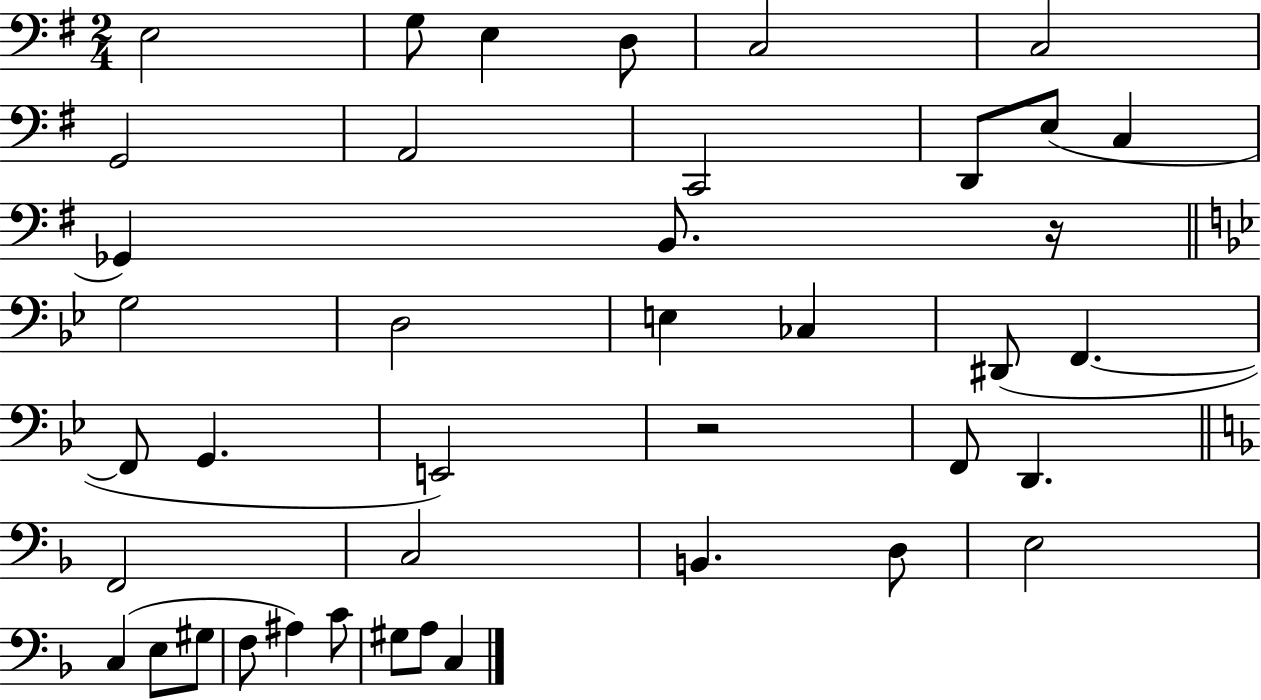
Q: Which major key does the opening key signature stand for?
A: G major